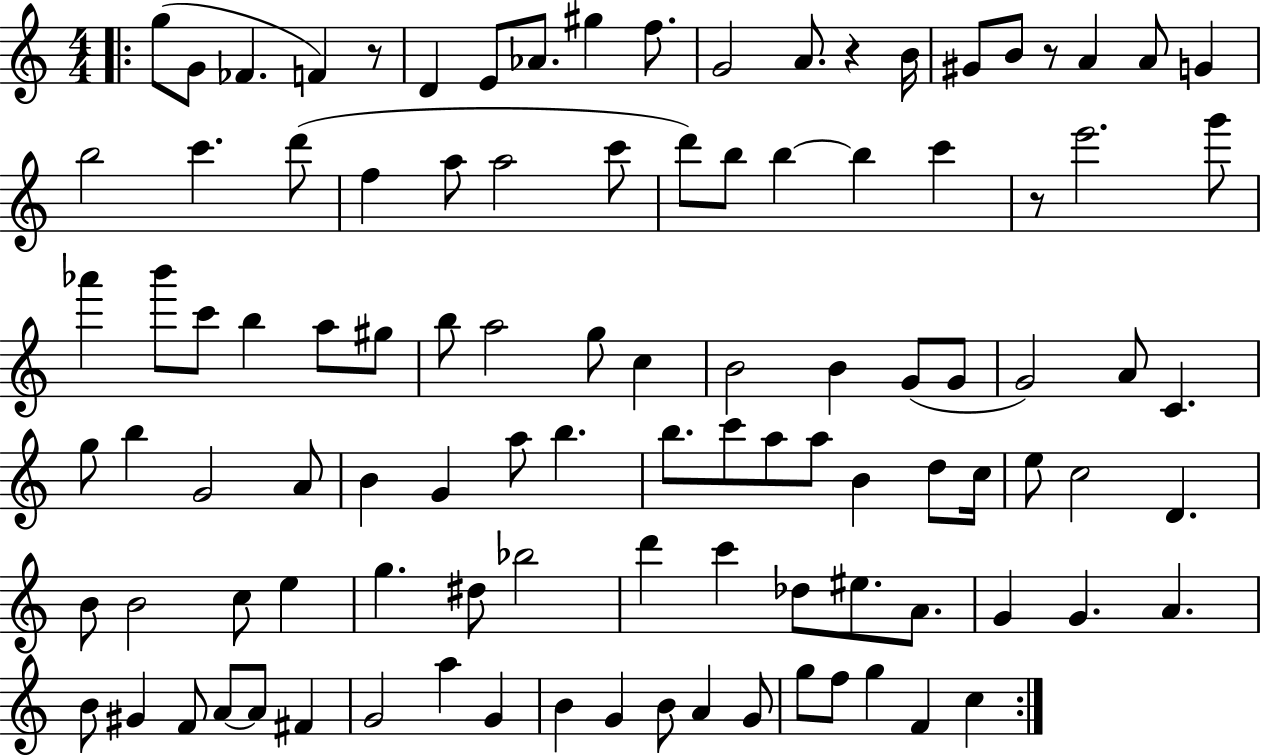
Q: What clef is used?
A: treble